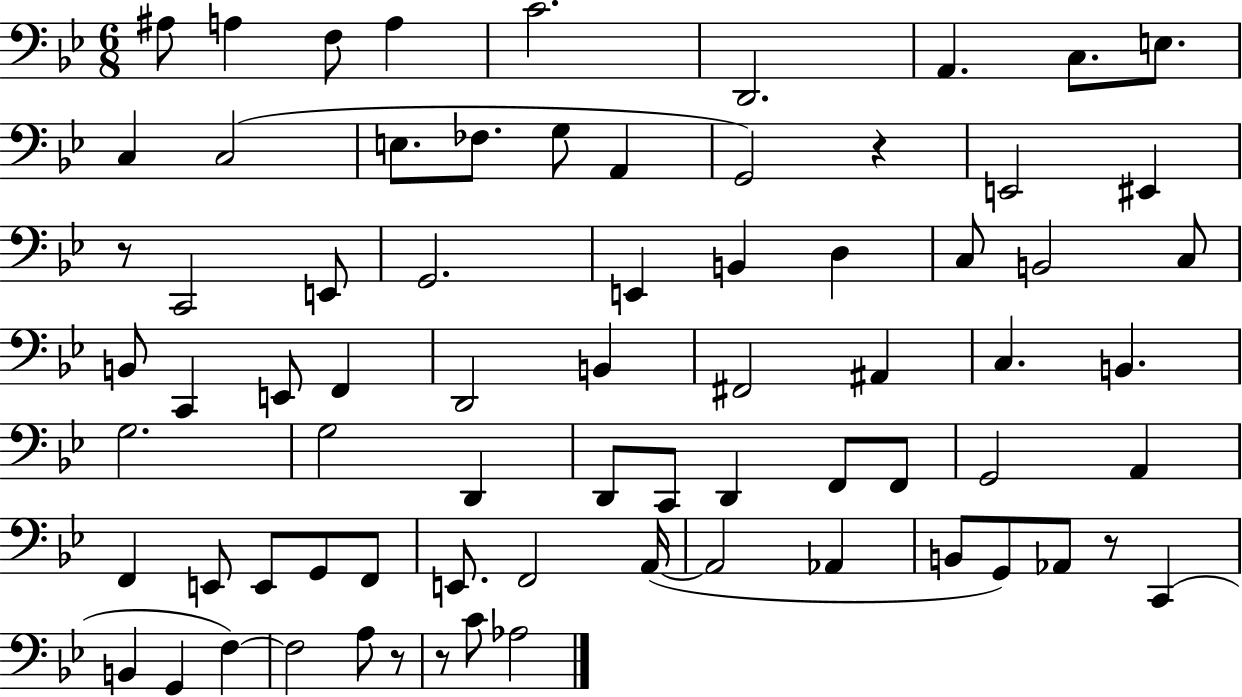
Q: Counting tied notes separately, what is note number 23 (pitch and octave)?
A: B2